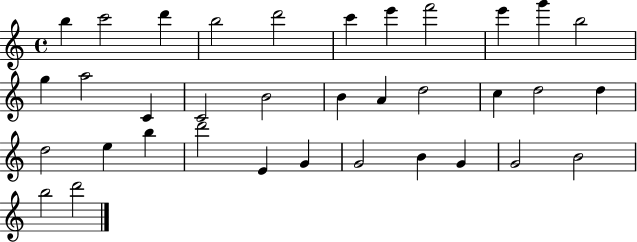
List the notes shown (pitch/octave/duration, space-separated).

B5/q C6/h D6/q B5/h D6/h C6/q E6/q F6/h E6/q G6/q B5/h G5/q A5/h C4/q C4/h B4/h B4/q A4/q D5/h C5/q D5/h D5/q D5/h E5/q B5/q D6/h E4/q G4/q G4/h B4/q G4/q G4/h B4/h B5/h D6/h